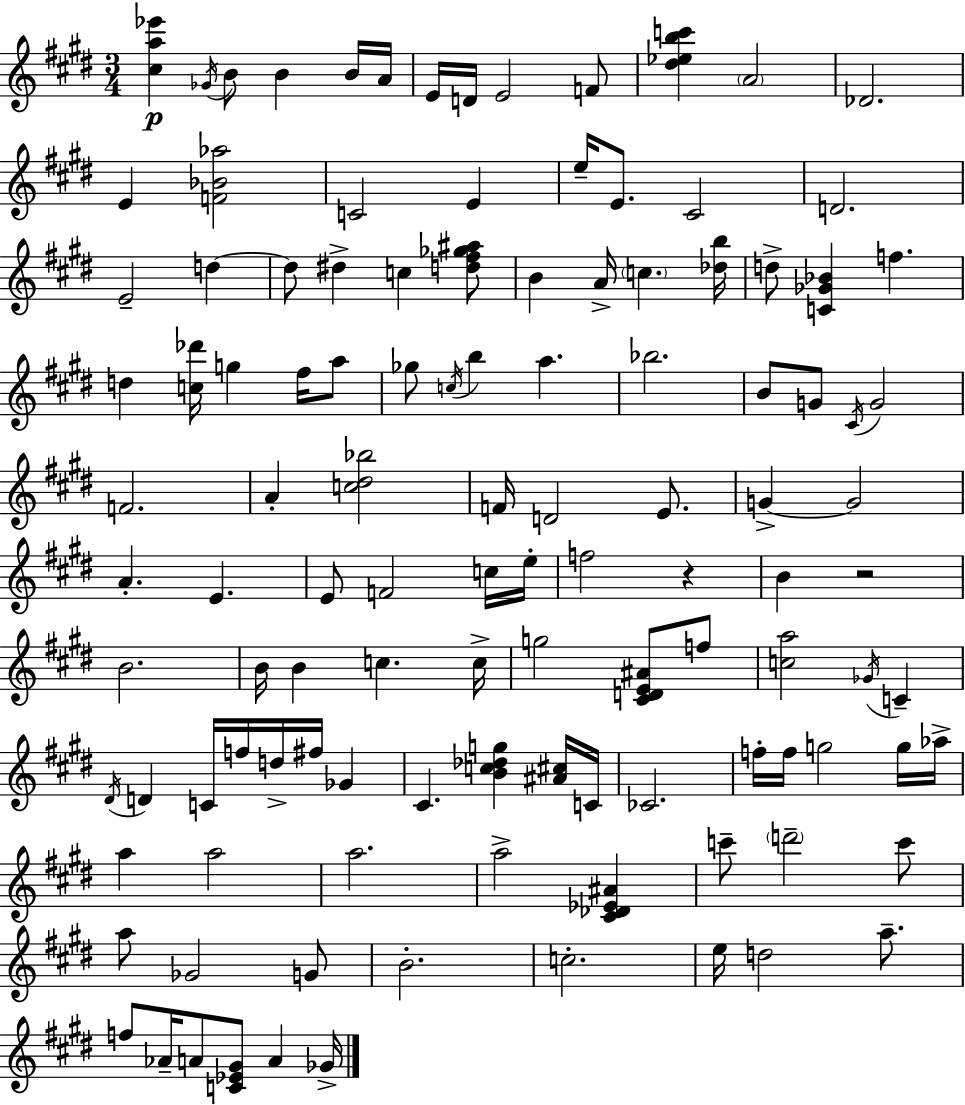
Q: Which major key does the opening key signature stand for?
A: E major